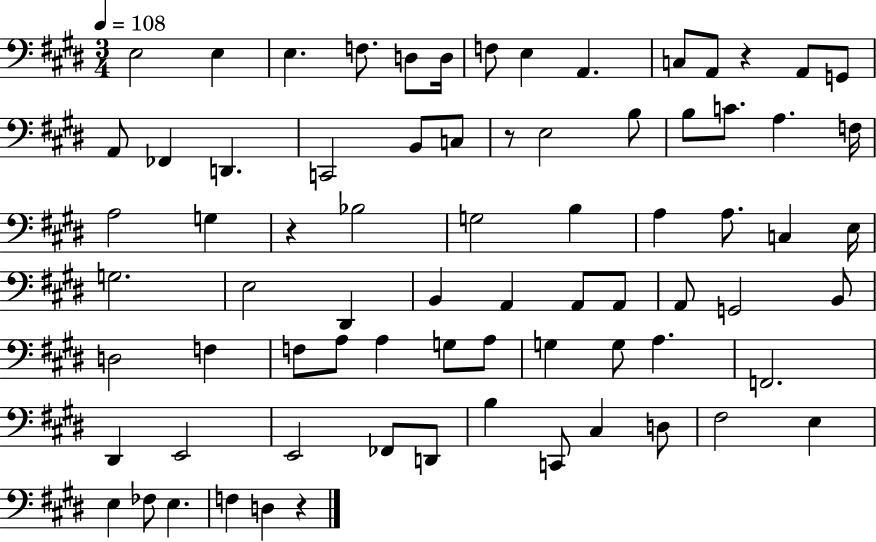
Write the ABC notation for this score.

X:1
T:
M:3/4
L:1/8
Q:1/4=108
K:E clef=bass
E,4 E,2 | E,3 =F,3/2 =D, =D,/2 | =F, E,2 A,,3 | =C, A,, z2 A,, =G,, |
A,, _F,,2 =D,,3 | =C,,4 B,, =C, | z E,4 B, | B, =C3/2 A,3 =F,/2 |
A,4 =G,2 | z2 _B,4 | =G,4 B,2 | A,2 A,3/2 =C,2 E,/2 |
=G,6 | E,4 D,,2 | B,,2 A,,2 A,, A,, | A,, =G,,4 B,, |
=D,4 =F,2 | =F, A, A,2 =G, A, | =G,2 =G, A,3 | =F,,6 |
D,,2 E,,4 | E,,4 _F,, =D,, | B,2 =C,, ^C,2 =D, | F,4 E,2 |
E,2 _F, E,3 | =F,2 =D,2 z2 |]